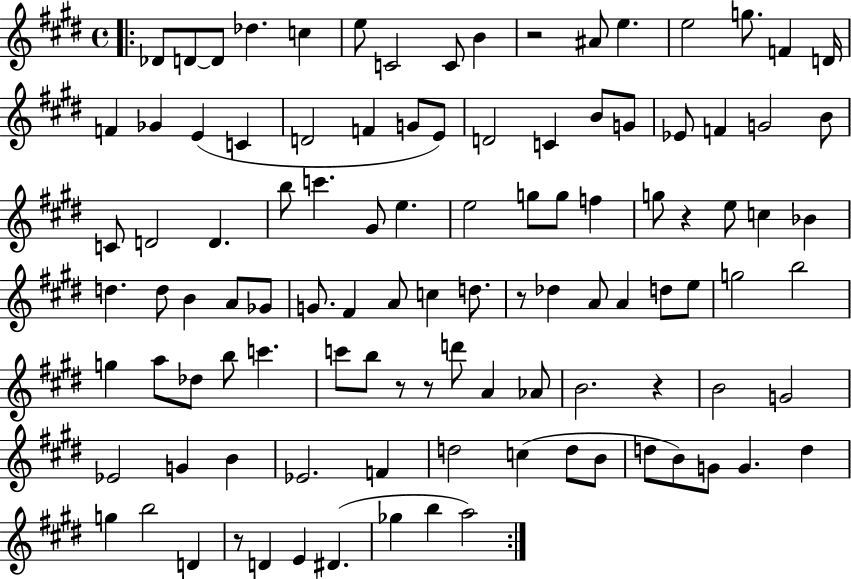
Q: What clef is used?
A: treble